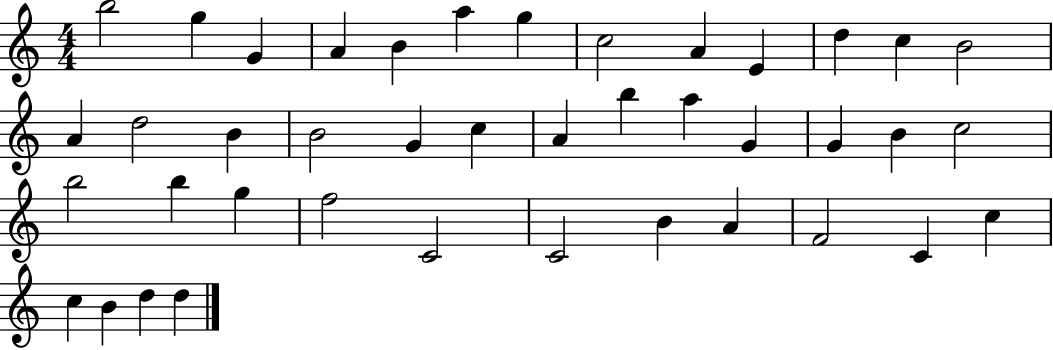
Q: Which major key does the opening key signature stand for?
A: C major